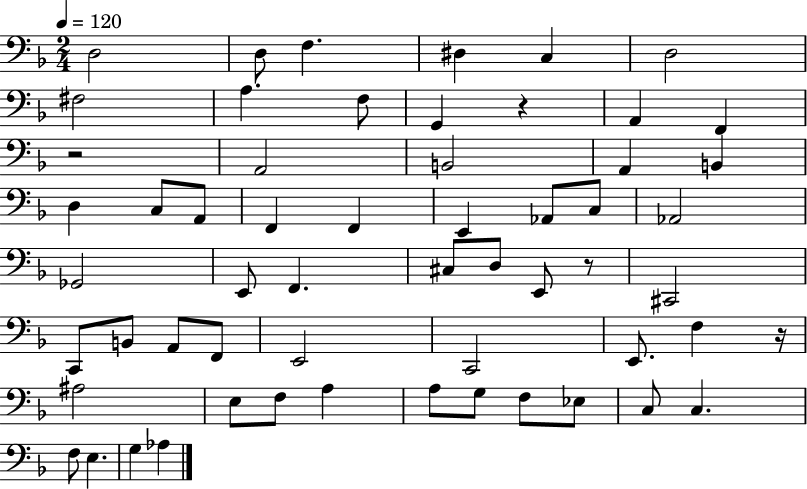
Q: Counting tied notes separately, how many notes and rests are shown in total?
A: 58